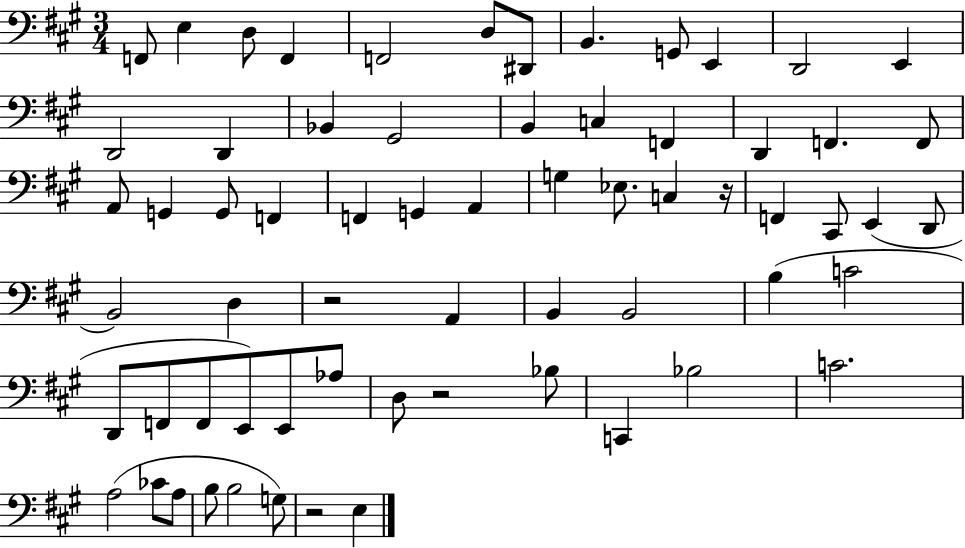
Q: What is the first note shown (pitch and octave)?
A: F2